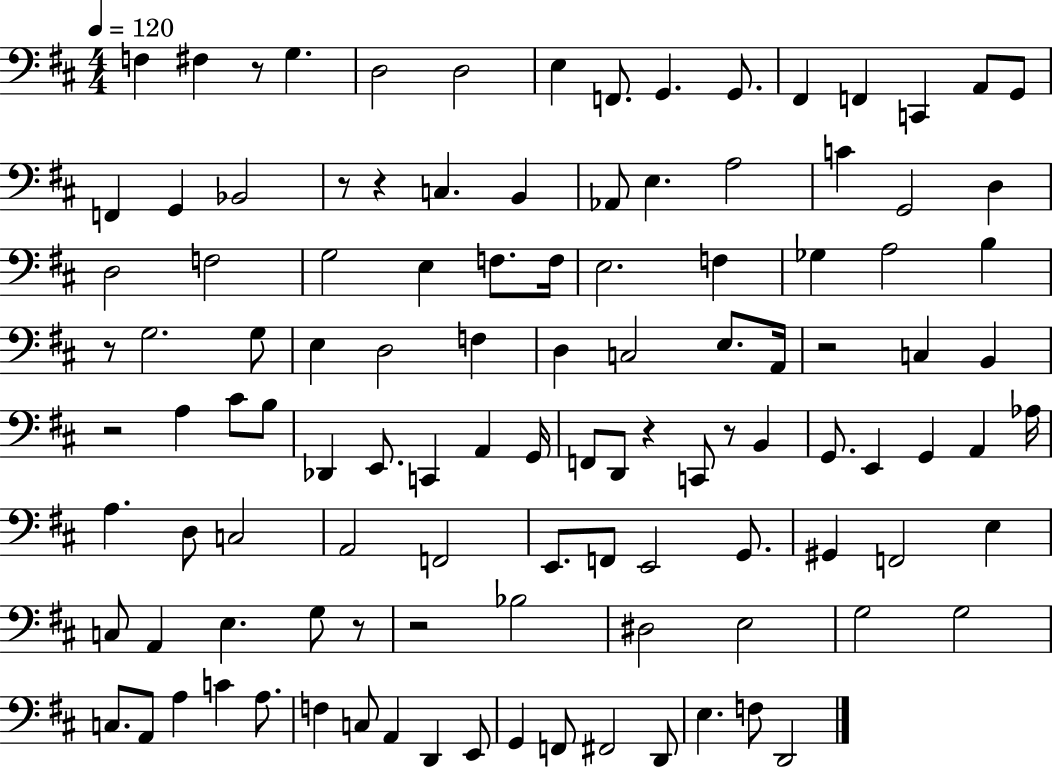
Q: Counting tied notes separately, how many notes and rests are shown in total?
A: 112